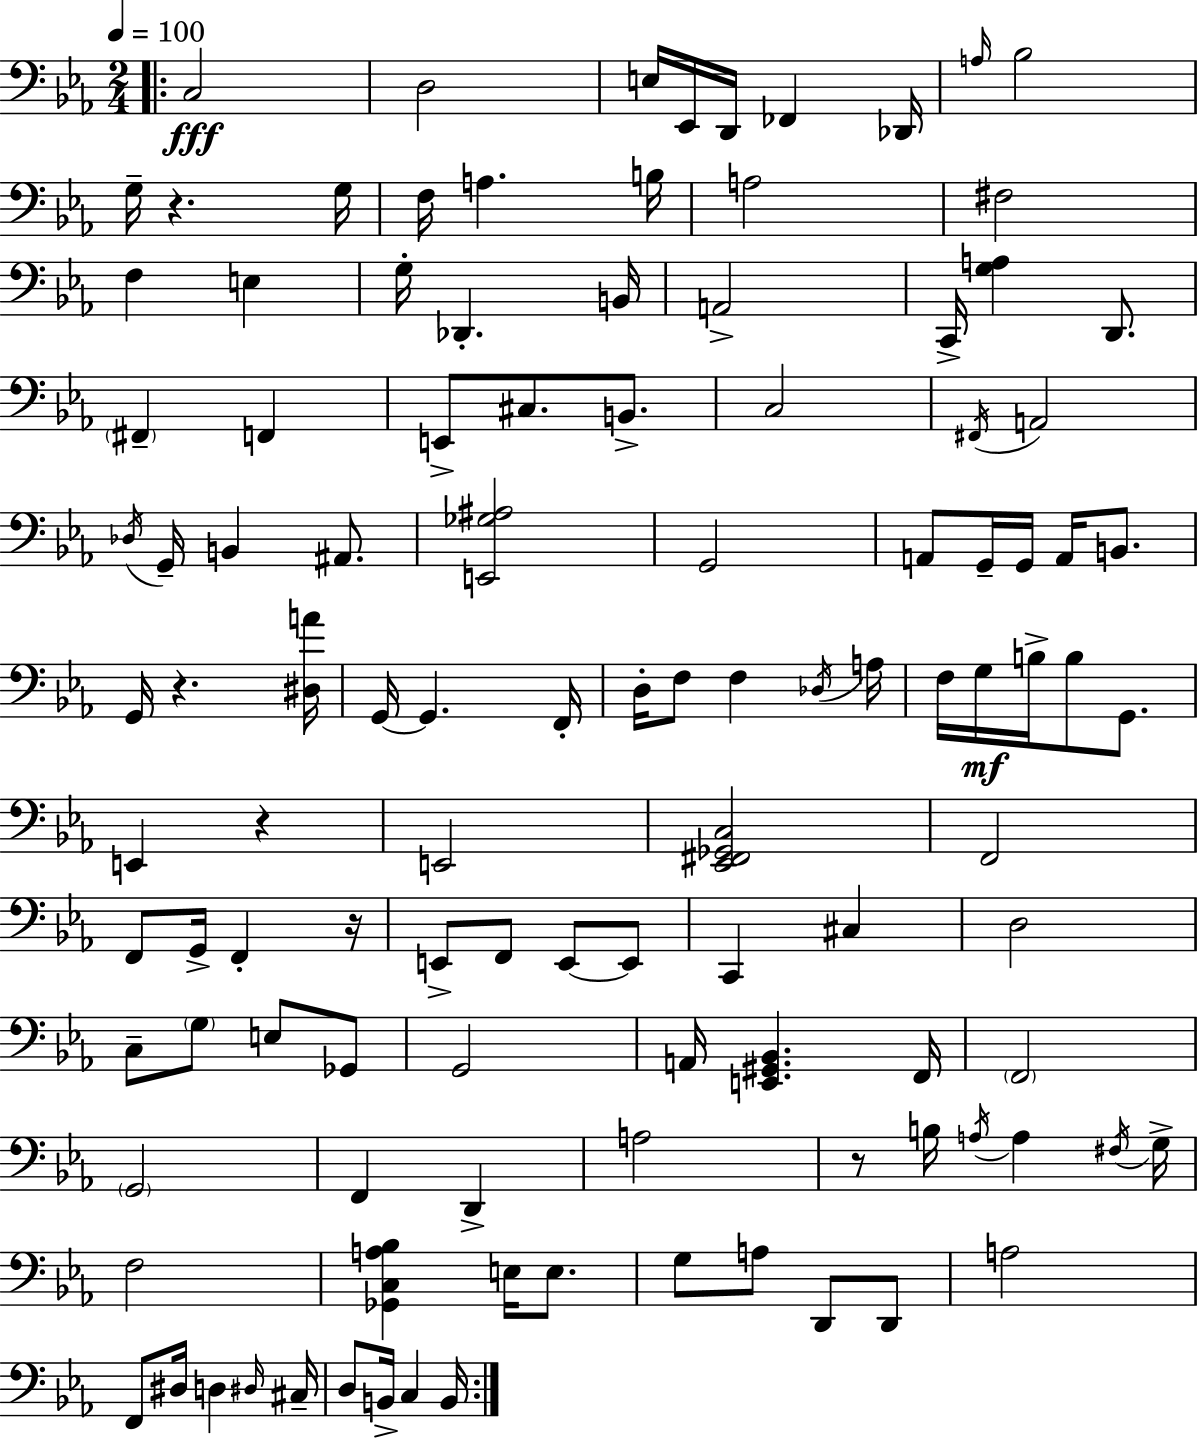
X:1
T:
M:2/4
L:1/8
Q:1/4=100
K:Eb clef=bass
|: !fff!C,4 | D,4 | =E,/2 _E,,/2 D,,/2 _F,,2 _D,,/2 | {=A,/2} B,4 |
!tenuto!G,/2 z3 G,/2 | F,/2 =A,3 =B,/2 | =A,4 | ^F,4 |
F,2 =E,2 | .G,/2 ._D,,3 =B,,/2 | !accent!=A,,4 | !accent!C,,/2 [G,=A,]2 D,,3/2 |
!tenuto!^F,,2 =F,,2 | !accent!=E,, ^C,3/2 !accent!=B,,3/2 | C,4 | {/^F,,/2} =A,,4 |
{/_D,/2} !tenuto!G,,/2 =B,,2 ^A,,3/2 | [=E,,_G,^A,]4 | G,,4 | =A,, !tenuto!G,,/2 G,,/2 =A,,/2 =B,,3/2 |
G,,/2 z3 [^D,=A]/2 | G,,/2- G,,3 .F,,/2 | .D,/2 F, F,2 {/_D,/2} =A,/2 | F,/2 !mf!G,/2 !accent!=B,/2 =B, G,,3/2 |
=E,,2 z2 | =E,,4 | [E,,^F,,_G,,C,]4 | F,,4 |
F,, !accent!G,,/2 .F,,2 z/2 | !accent!=E,, F,, =E,,- =E,, | C,,2 ^C,2 | D,4 |
!tenuto!C, G, =E, _G,, | G,,4 | =A,,/2 [=E,,^G,,B,,]3 F,,/2 | F,,4 |
G,,4 | F,,2 !accent!D,,2 | =A,4 | z =B,/2 {/=A,/2} =A,2 {/^F,/2} !accent!G,/2 |
F,4 | [_G,,C,=A,B,]2 =E,/2 =E,3/2 | G, =A, D,, D,, | =A,4 |
F,, ^D,/2 =D,2 {^D,/2} !tenuto!^C,/2 | D, !accent!=B,,/2 C,2 =B,,/2 :|